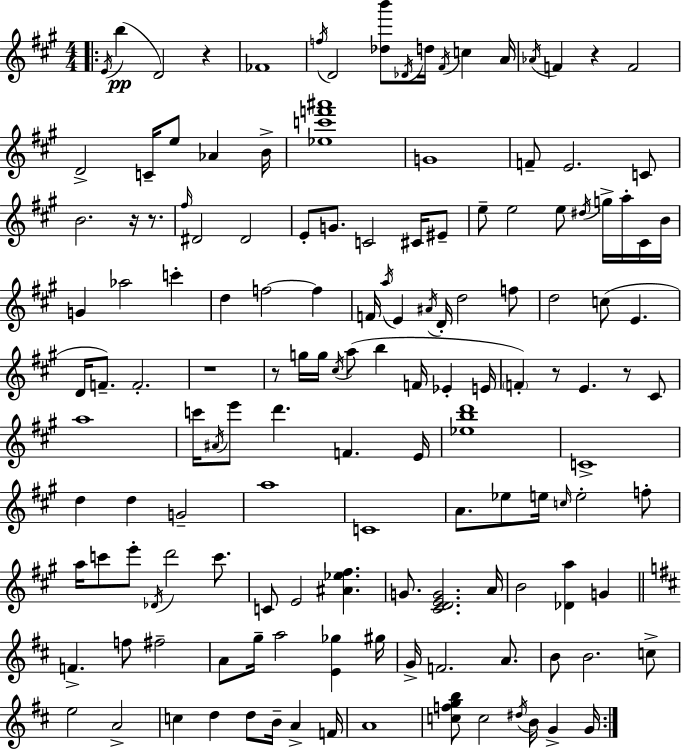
{E4/s} B5/q D4/h R/q Fb4/w {F5/s} D4/h [Db5,B6]/e {Db4/s} D5/s {F#4/s} C5/q A4/s {Ab4/s} F4/q R/q F4/h D4/h C4/s E5/e Ab4/q B4/s [Eb5,C6,F6,A#6]/w G4/w F4/e E4/h. C4/e B4/h. R/s R/e. {F#5/s} D#4/h D#4/h E4/e G4/e. C4/h C#4/s E#4/e E5/e E5/h E5/e {D#5/s} G5/s A5/s C#4/s B4/s G4/q Ab5/h C6/q D5/q F5/h F5/q F4/s {A5/s} E4/q {A#4/s} D4/s D5/h F5/e D5/h C5/e E4/q. D4/s F4/e. F4/h. R/w R/e G5/s G5/s {C#5/s} A5/e B5/q F4/s Eb4/q E4/s F4/q R/e E4/q. R/e C#4/e A5/w C6/s {A#4/s} E6/e D6/q. F4/q. E4/s [Eb5,B5,D6]/w C4/w D5/q D5/q G4/h A5/w C4/w A4/e. Eb5/e E5/s {C5/s} E5/h F5/e A5/s C6/e E6/e {Db4/s} D6/h C6/e. C4/e E4/h [A#4,Eb5,F#5]/q. G4/e. [C#4,D4,E4,G4]/h. A4/s B4/h [Db4,A5]/q G4/q F4/q. F5/e F#5/h A4/e G5/s A5/h [E4,Gb5]/q G#5/s G4/s F4/h. A4/e. B4/e B4/h. C5/e E5/h A4/h C5/q D5/q D5/e B4/s A4/q F4/s A4/w [C5,F5,G5,B5]/e C5/h {D#5/s} B4/s G4/q G4/s